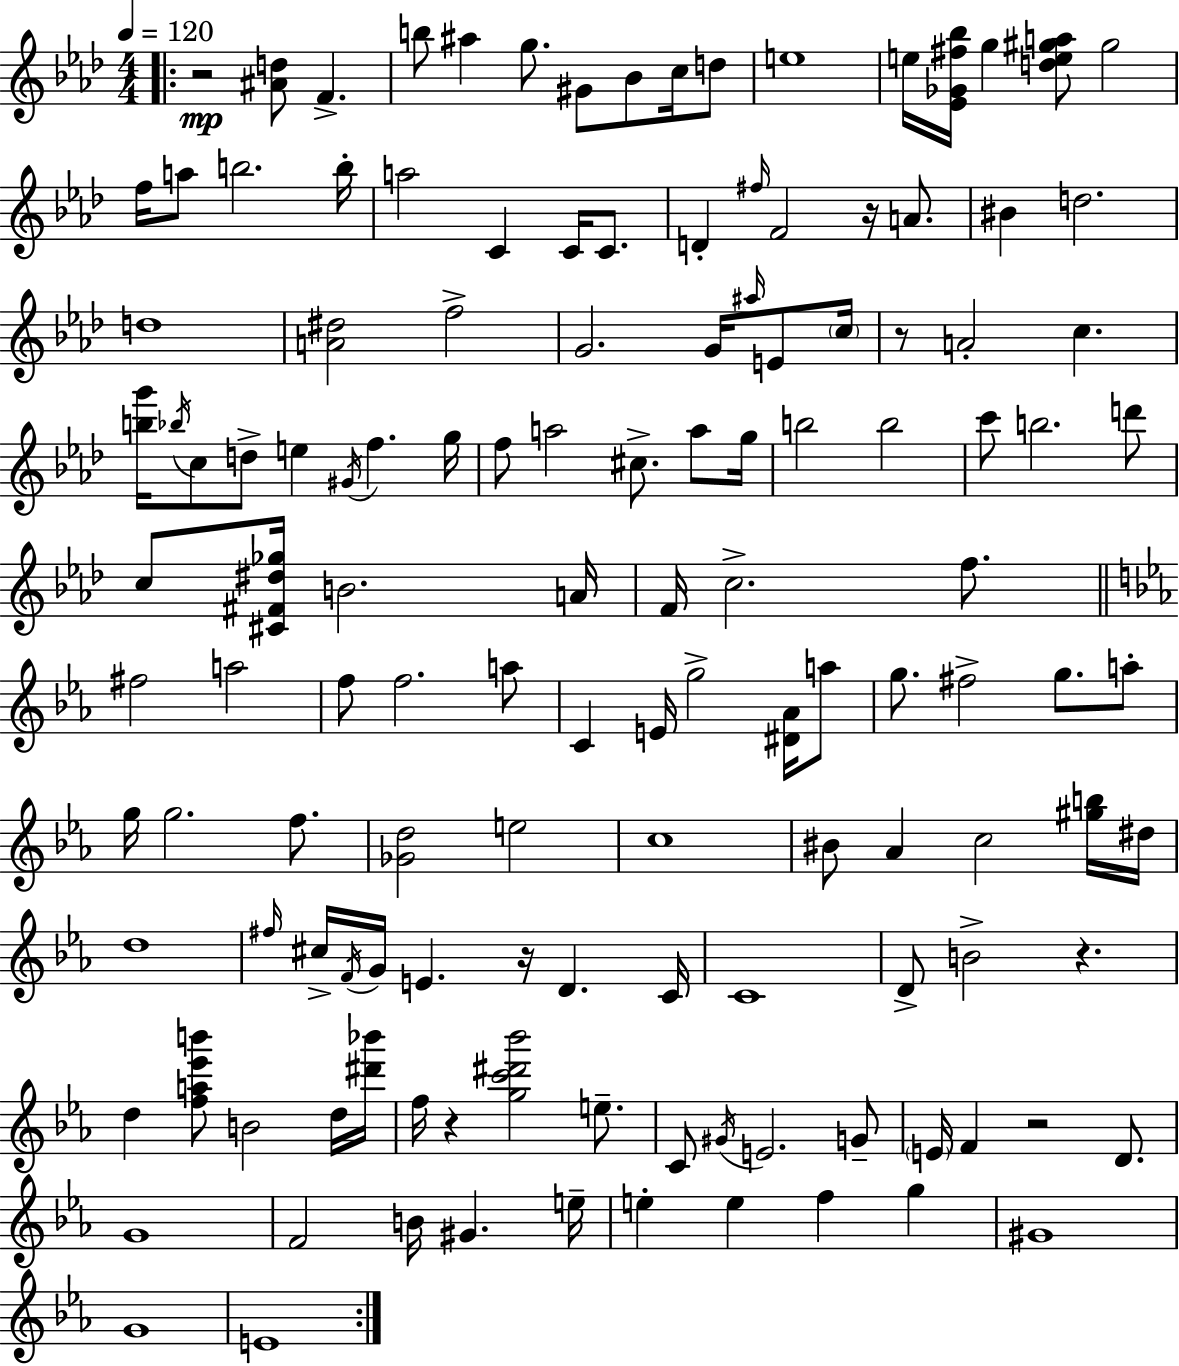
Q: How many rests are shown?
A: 7